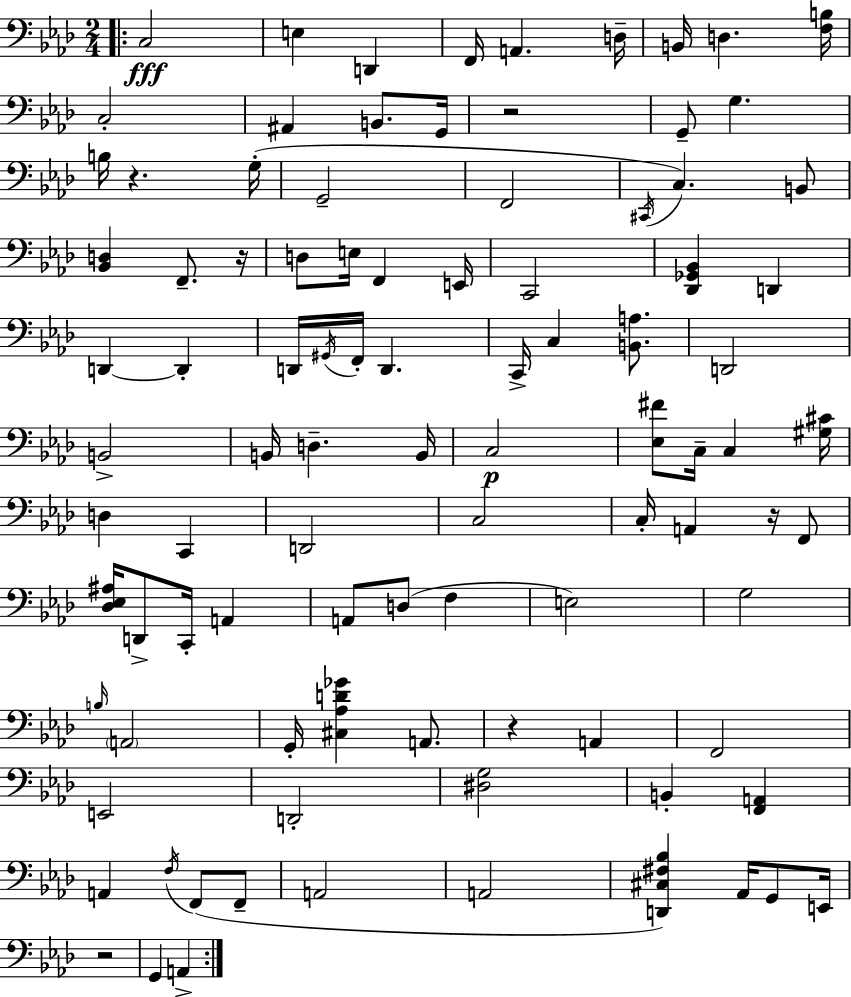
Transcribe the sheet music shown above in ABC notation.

X:1
T:
M:2/4
L:1/8
K:Ab clef=bass
|: !fff!C,4 | =E,2 =D,,2 | F,,/2 =A,,3 !tenuto!=D,/2 | =B,,/2 =D,3 [F,=B,]/2 |
.C,4 | ^A,,2 =B,,3/2 G,,/2 | z4 | !tenuto!G,, G,3 |
=B,/2 z3 (.G,/2 | !tenuto!G,,4 | F,,4 | {/^C,,/2} =C,3) =B,, |
[B,,=D,]2 !tenuto!F,,3/2 z/2 | =D, =E,/2 F,,2 =E,,/2 | C,,4 | [D,,_G,,B,,]2 =D,,2 |
=D,,2- .=D,,2 | =D,,/2 {/^G,,/2} .F,,/2 =D,,3 | !accent!C,,/2 C,2 [=B,,=A,]3/2 | =D,,4 |
!accent!=B,,4 | =B,,/2 !tenuto!=D,3 =B,,/2 | !p!C,4 | [E,^F] !tenuto!C,/2 C,2 [^G,^C]/2 |
=D,2 C,,2 | =D,,4 | C,4 | .C,/2 =A,,2 z/2 F,, |
[D,E,^A,]/2 !accent!=D,, .C,,/2 =A,,2 | =A,, (=D, F,2 | =E,4) | G,4 |
{=B,/2} =A,,4 | .G,,/2 [^C,A,=D_G]2 =A,,3/2 | z2 =A,,2 | F,,4 |
=E,,4 | .=D,,4 | [^D,G,]4 | .=B,,2 [F,,=A,,]2 |
=A,,2 {/F,/2} (F,, !tenuto!F,, | =A,,4 | =A,,4 | [=D,,^C,^F,B,]2) A,,/2 G,, =E,,/2 |
z4 | G,,2 !accent!=A,,2 :|